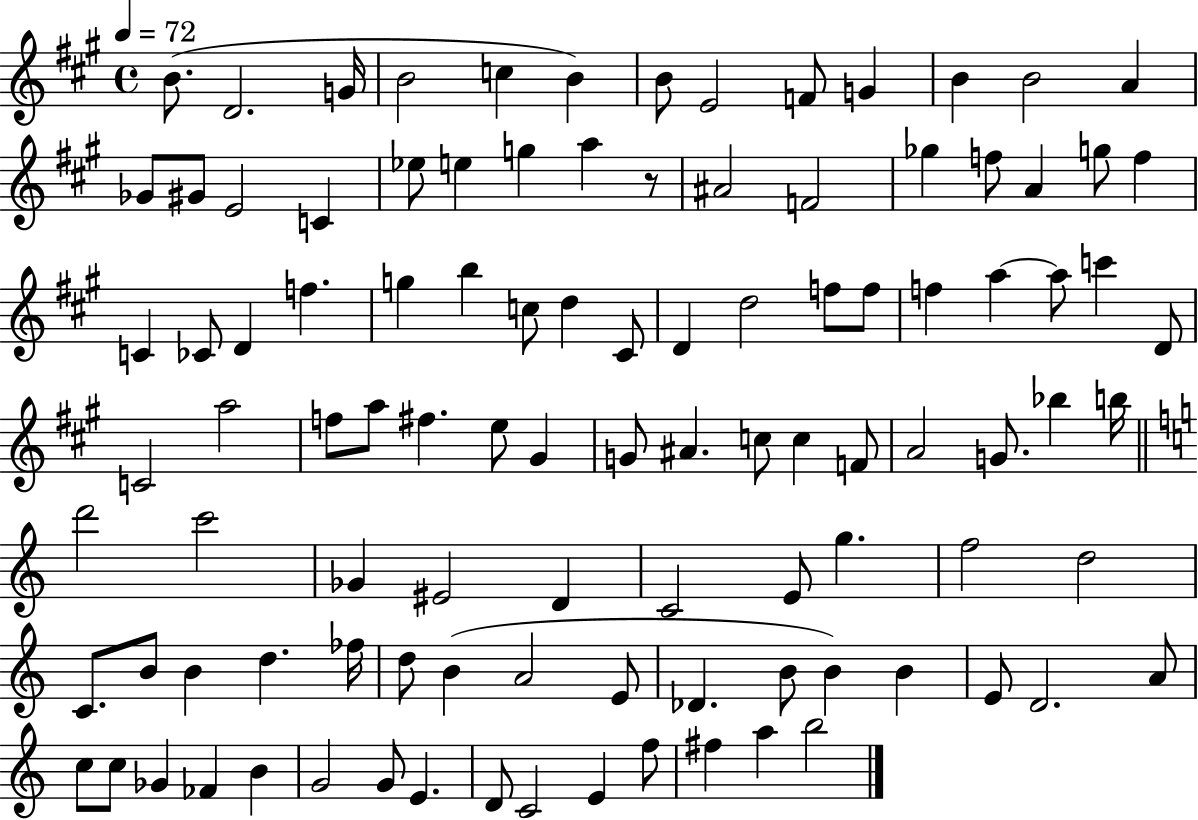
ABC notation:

X:1
T:
M:C
L:1/8
Q:1/4=72
K:A
(B3/2 D6 =G/2 | B4 =c2 B2) | B E4 =F =G2 | B2 B4 A2 |
_G ^G E4 =C2 | _e =e2 =g2 a2 z | ^A4 =F4 | _g2 =f A2 =g =f2 |
=C2 _C D2 =f3 | =g2 b2 =c d2 ^C | D2 d4 =f =f | =f2 a2- a =c'2 D |
=C4 a4 | =f a ^f3 e G2 | =G ^A3 =c =c2 =F | A4 =G3/2 _b2 =b/2 ||
K:C
d'4 c'4 | _G2 ^E4 D2 | C4 E g3 | f4 d4 |
C3/2 B B2 d3 _f/2 | d (B2 A4 E | _D3 B B2) B2 | E D6 A |
c c _G2 _F2 B2 | G4 G E3 | D C4 E2 f | ^f2 a2 b4 |]